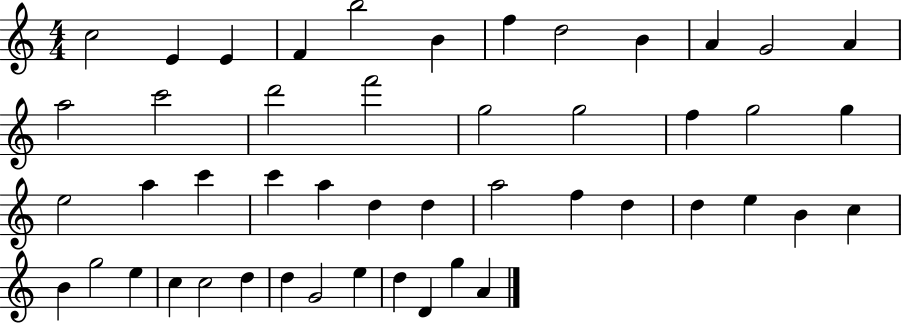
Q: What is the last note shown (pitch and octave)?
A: A4